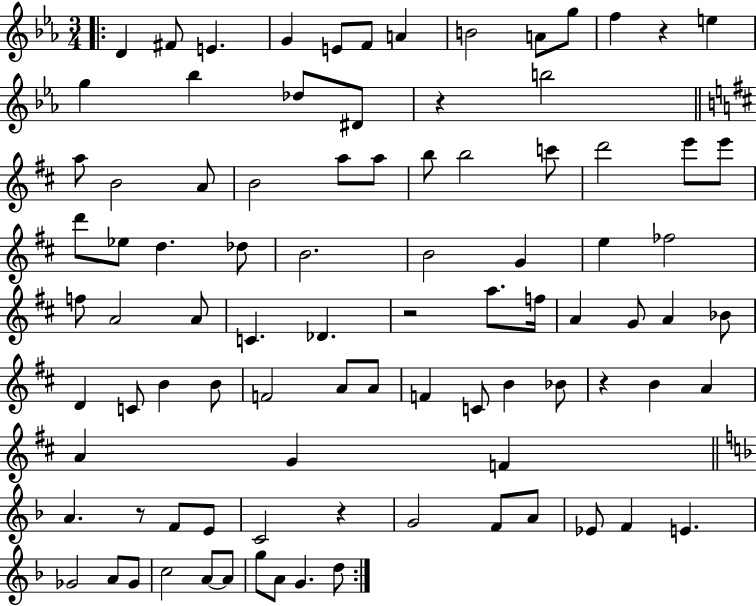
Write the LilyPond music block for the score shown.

{
  \clef treble
  \numericTimeSignature
  \time 3/4
  \key ees \major
  \repeat volta 2 { \bar ".|:" d'4 fis'8 e'4. | g'4 e'8 f'8 a'4 | b'2 a'8 g''8 | f''4 r4 e''4 | \break g''4 bes''4 des''8 dis'8 | r4 b''2 | \bar "||" \break \key d \major a''8 b'2 a'8 | b'2 a''8 a''8 | b''8 b''2 c'''8 | d'''2 e'''8 e'''8 | \break d'''8 ees''8 d''4. des''8 | b'2. | b'2 g'4 | e''4 fes''2 | \break f''8 a'2 a'8 | c'4. des'4. | r2 a''8. f''16 | a'4 g'8 a'4 bes'8 | \break d'4 c'8 b'4 b'8 | f'2 a'8 a'8 | f'4 c'8 b'4 bes'8 | r4 b'4 a'4 | \break a'4 g'4 f'4 | \bar "||" \break \key d \minor a'4. r8 f'8 e'8 | c'2 r4 | g'2 f'8 a'8 | ees'8 f'4 e'4. | \break ges'2 a'8 ges'8 | c''2 a'8~ a'8 | g''8 a'8 g'4. d''8 | }
}